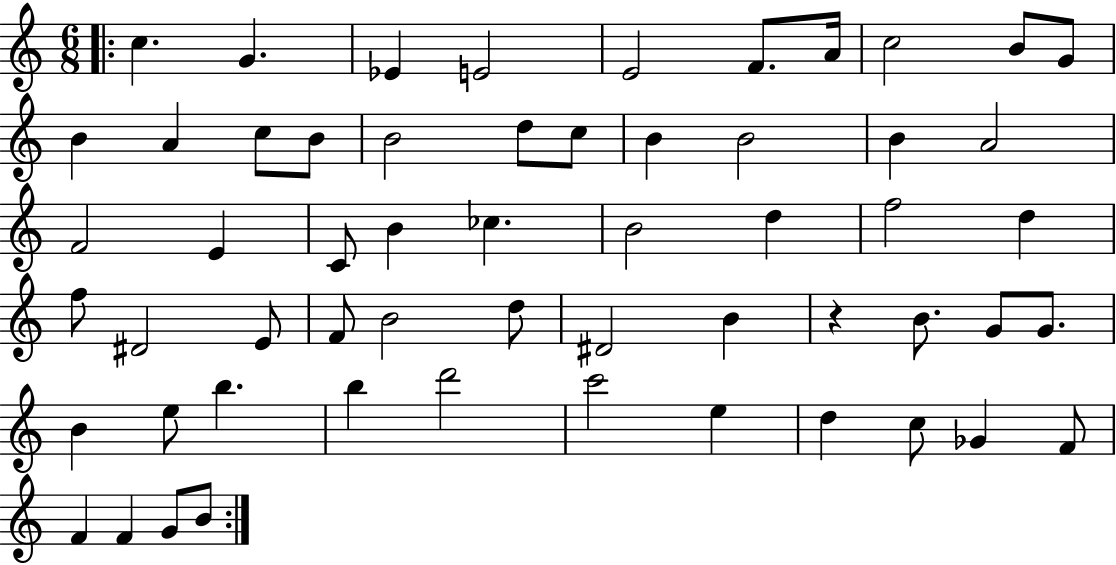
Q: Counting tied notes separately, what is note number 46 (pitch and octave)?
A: D6